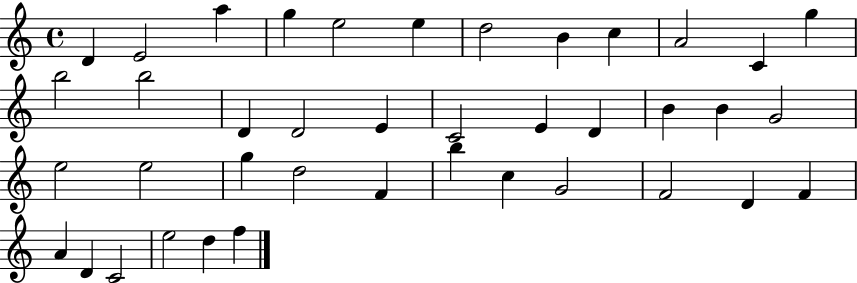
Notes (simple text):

D4/q E4/h A5/q G5/q E5/h E5/q D5/h B4/q C5/q A4/h C4/q G5/q B5/h B5/h D4/q D4/h E4/q C4/h E4/q D4/q B4/q B4/q G4/h E5/h E5/h G5/q D5/h F4/q B5/q C5/q G4/h F4/h D4/q F4/q A4/q D4/q C4/h E5/h D5/q F5/q